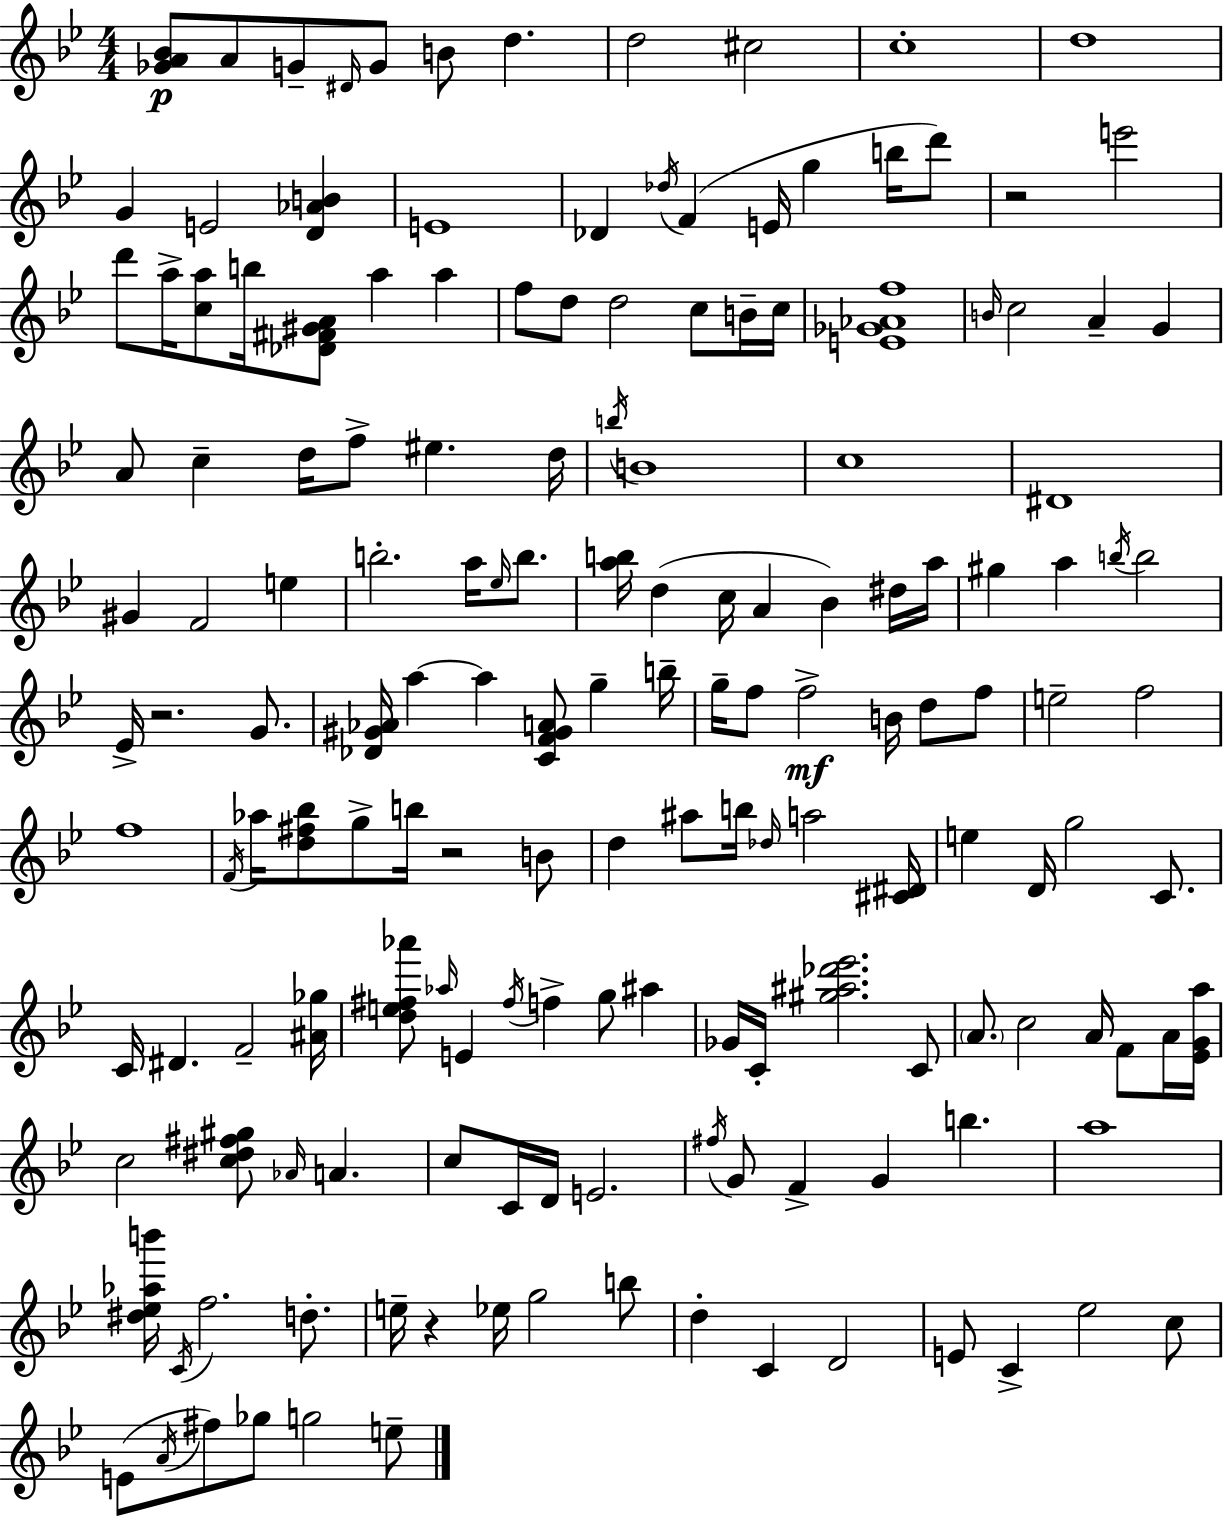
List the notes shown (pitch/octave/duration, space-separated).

[Gb4,A4,Bb4]/e A4/e G4/e {D#4/s} G4/e B4/e D5/q. D5/h C#5/h C5/w D5/w G4/q E4/h [D4,Ab4,B4]/q E4/w Db4/q {Db5/s} F4/q E4/s G5/q B5/s D6/e R/h E6/h D6/e A5/s [C5,A5]/e B5/s [Db4,F#4,G#4,A4]/e A5/q A5/q F5/e D5/e D5/h C5/e B4/s C5/s [E4,Gb4,Ab4,F5]/w {B4/s} C5/h A4/q G4/q A4/e C5/q D5/s F5/e E#5/q. D5/s {B5/s} B4/w C5/w D#4/w G#4/q F4/h E5/q B5/h. A5/s {Eb5/s} B5/e. [A5,B5]/s D5/q C5/s A4/q Bb4/q D#5/s A5/s G#5/q A5/q {B5/s} B5/h Eb4/s R/h. G4/e. [Db4,G#4,Ab4]/s A5/q A5/q [C4,F4,G#4,A4]/e G5/q B5/s G5/s F5/e F5/h B4/s D5/e F5/e E5/h F5/h F5/w {F4/s} Ab5/s [D5,F#5,Bb5]/e G5/e B5/s R/h B4/e D5/q A#5/e B5/s {Db5/s} A5/h [C#4,D#4]/s E5/q D4/s G5/h C4/e. C4/s D#4/q. F4/h [A#4,Gb5]/s [D5,E5,F#5,Ab6]/e {Ab5/s} E4/q {F#5/s} F5/q G5/e A#5/q Gb4/s C4/s [G#5,A#5,Db6,Eb6]/h. C4/e A4/e. C5/h A4/s F4/e A4/s [Eb4,G4,A5]/s C5/h [C5,D#5,F#5,G#5]/e {Ab4/s} A4/q. C5/e C4/s D4/s E4/h. {F#5/s} G4/e F4/q G4/q B5/q. A5/w [D#5,Eb5,Ab5,B6]/s {C4/s} F5/h. D5/e. E5/s R/q Eb5/s G5/h B5/e D5/q C4/q D4/h E4/e C4/q Eb5/h C5/e E4/e {A4/s} F#5/e Gb5/e G5/h E5/e